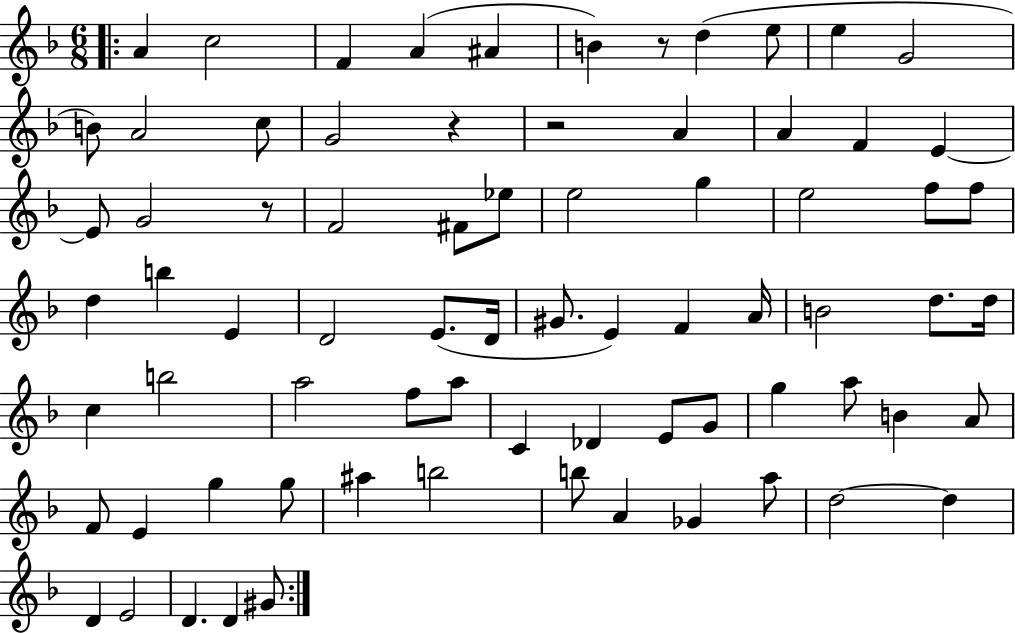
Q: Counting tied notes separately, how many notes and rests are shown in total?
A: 75